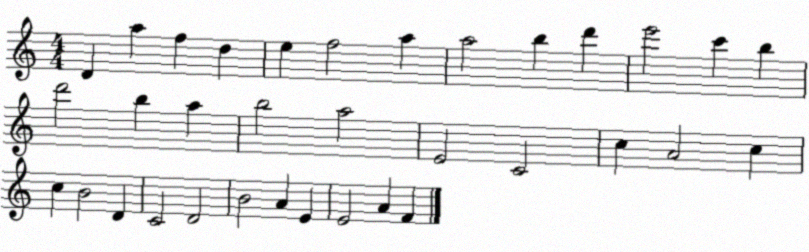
X:1
T:
M:4/4
L:1/8
K:C
D2 a2 f2 d2 | e2 f4 a2 | a4 b2 d'2 | e'4 c'2 b2 |
d'4 b2 a2 | b4 a4 | E4 C4 | c2 A4 c2 |
c2 B4 D2 | C4 D4 | B4 A2 E2 | E4 A2 F2 |]